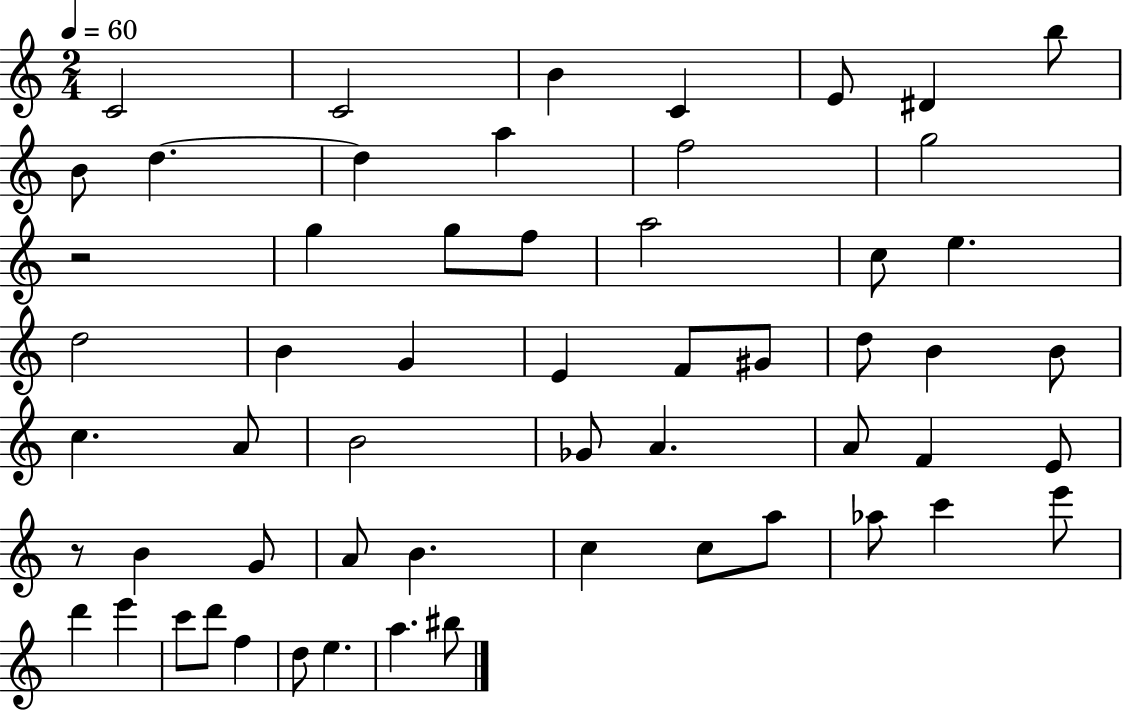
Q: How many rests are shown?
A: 2